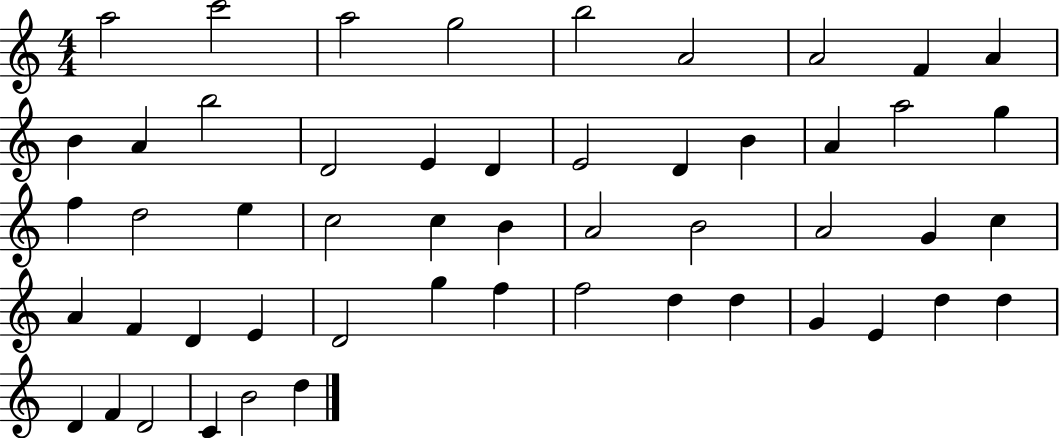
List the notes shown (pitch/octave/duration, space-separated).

A5/h C6/h A5/h G5/h B5/h A4/h A4/h F4/q A4/q B4/q A4/q B5/h D4/h E4/q D4/q E4/h D4/q B4/q A4/q A5/h G5/q F5/q D5/h E5/q C5/h C5/q B4/q A4/h B4/h A4/h G4/q C5/q A4/q F4/q D4/q E4/q D4/h G5/q F5/q F5/h D5/q D5/q G4/q E4/q D5/q D5/q D4/q F4/q D4/h C4/q B4/h D5/q